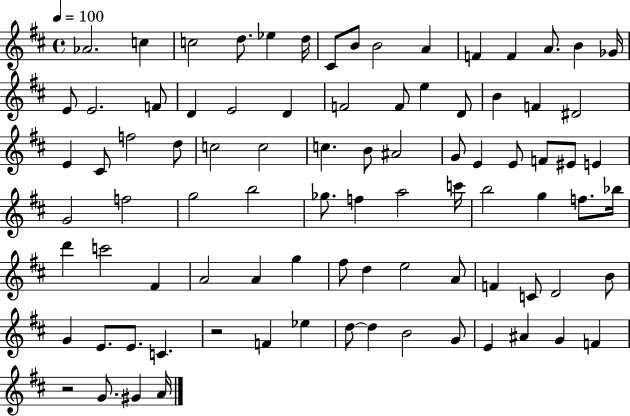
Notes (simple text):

Ab4/h. C5/q C5/h D5/e. Eb5/q D5/s C#4/e B4/e B4/h A4/q F4/q F4/q A4/e. B4/q Gb4/s E4/e E4/h. F4/e D4/q E4/h D4/q F4/h F4/e E5/q D4/e B4/q F4/q D#4/h E4/q C#4/e F5/h D5/e C5/h C5/h C5/q. B4/e A#4/h G4/e E4/q E4/e F4/e E#4/e E4/q G4/h F5/h G5/h B5/h Gb5/e. F5/q A5/h C6/s B5/h G5/q F5/e. Bb5/s D6/q C6/h F#4/q A4/h A4/q G5/q F#5/e D5/q E5/h A4/e F4/q C4/e D4/h B4/e G4/q E4/e. E4/e. C4/q. R/h F4/q Eb5/q D5/e D5/q B4/h G4/e E4/q A#4/q G4/q F4/q R/h G4/e. G#4/q A4/s